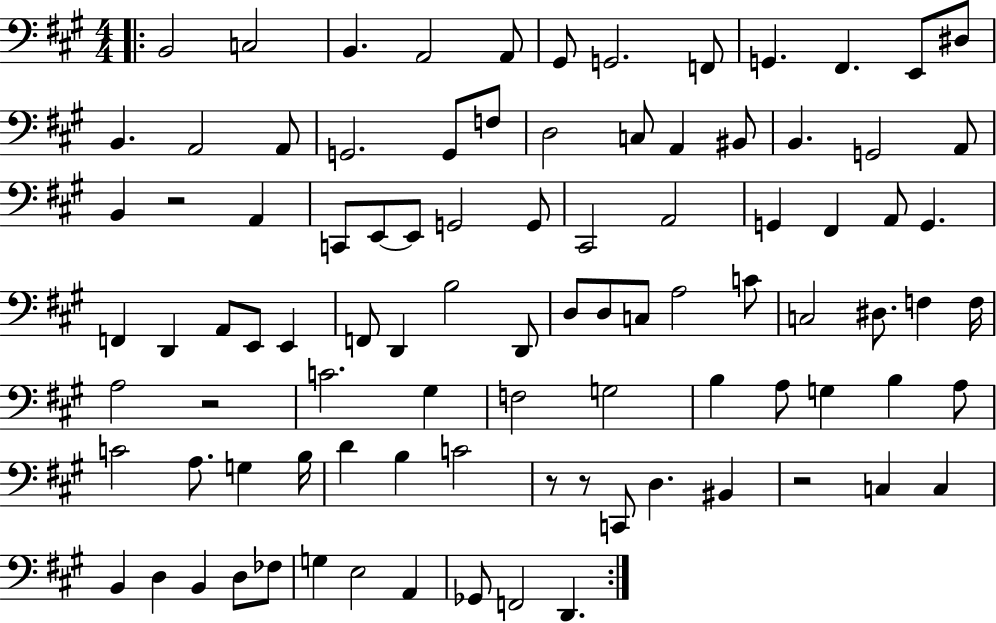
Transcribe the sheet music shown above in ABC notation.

X:1
T:
M:4/4
L:1/8
K:A clef=bass
|: B,,4 =C,4 | B,,3 A,,4 A,, | G,, =G,,6 =F,, | =G,,3 F,,3 E,, ^D, |
B,,3 A,,4 A,, | =G,,6 =G,, =F, | D,4 =C, A,,2 ^B,, | B,,3 =G,,4 A,, |
B,,2 z4 A,,2 | =C,, E,,- E,, =G,,4 =G,, | C,,4 A,,4 | =G,,2 F,,2 A,, =G,,3 |
=F,,2 D,,2 A,, E,, E,,2 | =F,, D,,2 B,4 D,, | D, D, =C, A,4 =C | =C,4 ^D,3/2 =F,2 =F,/2 |
A,4 z4 | =C6 G,2 | =F,4 =G,4 | B,2 A, =G,2 B,2 A, |
=C4 A,3/2 =G,2 B,/2 | D2 B,2 =C4 | z z =C,, D,3 ^B,,2 | z4 =C,2 =C,2 |
B,,2 D,2 B,,2 D, _F, | =G,2 E,4 A,,2 | _G,, =F,,4 D,,3 :|